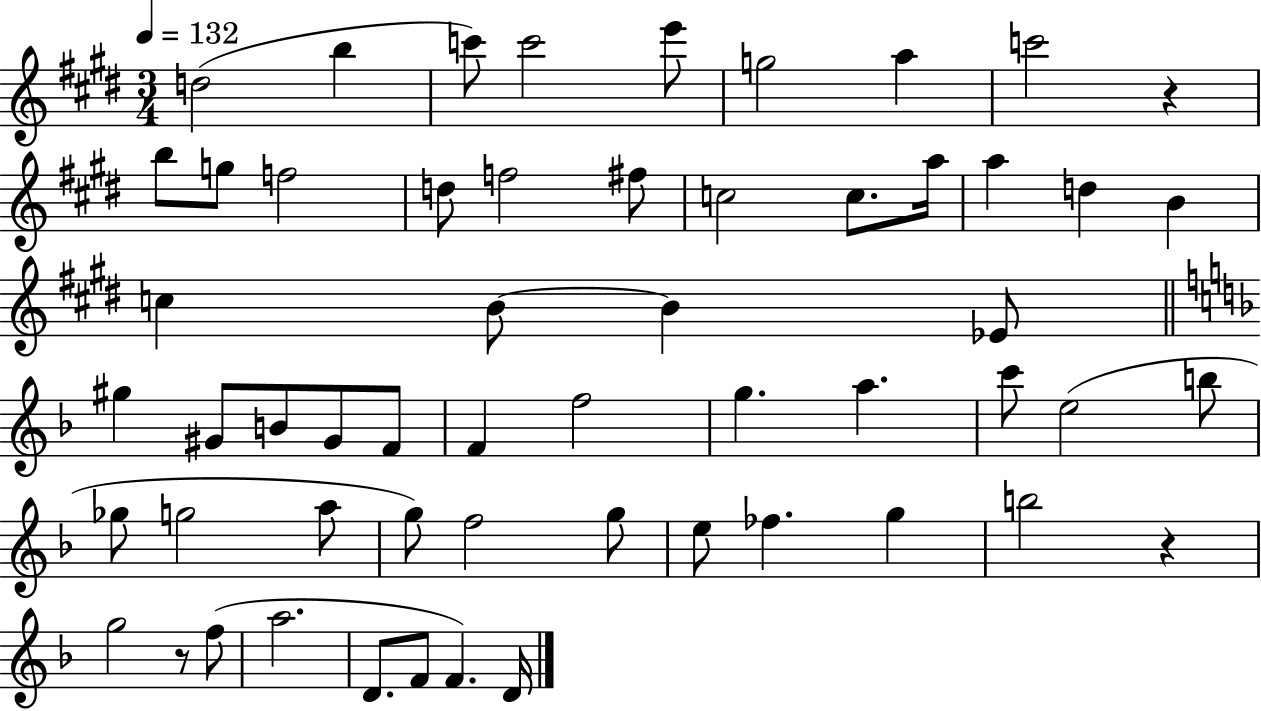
X:1
T:
M:3/4
L:1/8
Q:1/4=132
K:E
(=d4 b2 | =c') =c'4 e' | =g4 a2 | =c'4 z2 |
b =g =f4 | =d =f4 ^f | =c4 =c3/2 a/2 | a2 =d2 B2 |
=c2 B- B2 _E ||
K:F
^g2 ^G =B ^G F | F2 f4 | g3 a3 | c' (e4 =b |
_g =g4 a | g) f4 g | e _f3 g2 | =b4 z2 |
g4 z (f | a6 | D3/2 F F3) D/2 |]